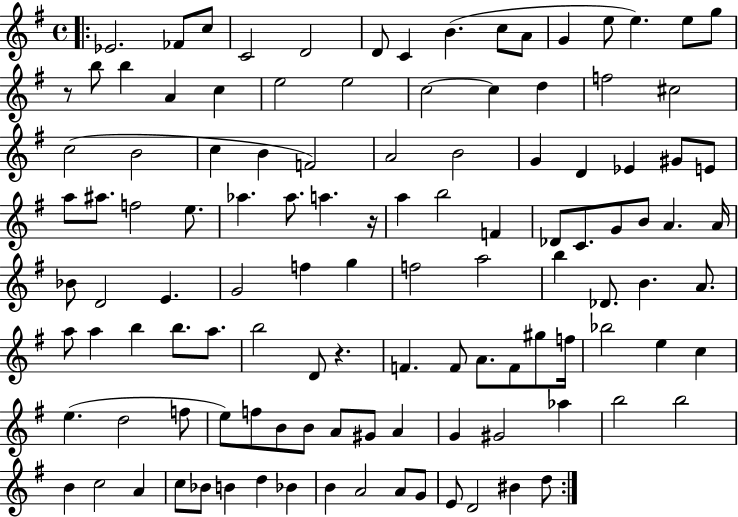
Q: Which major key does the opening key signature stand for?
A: G major